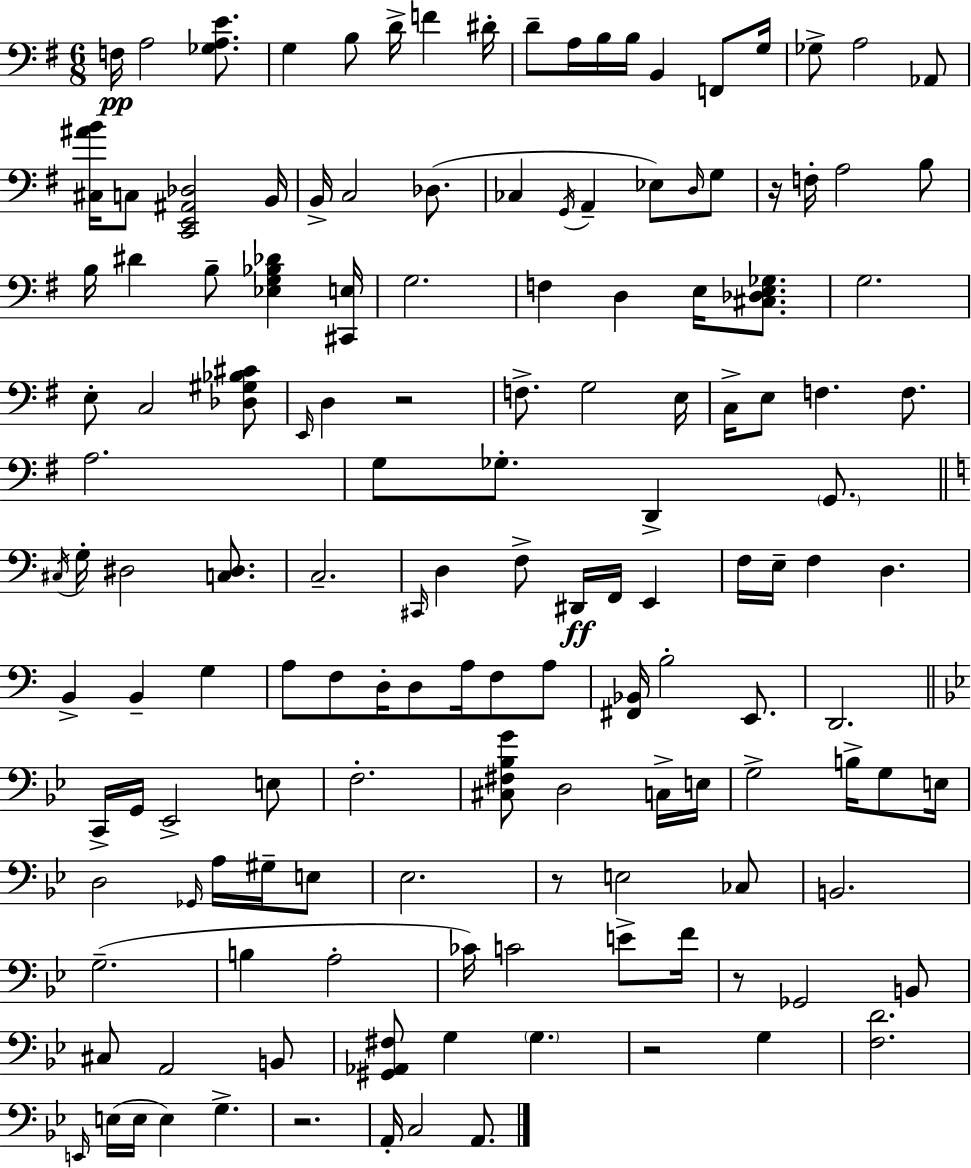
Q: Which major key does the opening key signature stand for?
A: G major